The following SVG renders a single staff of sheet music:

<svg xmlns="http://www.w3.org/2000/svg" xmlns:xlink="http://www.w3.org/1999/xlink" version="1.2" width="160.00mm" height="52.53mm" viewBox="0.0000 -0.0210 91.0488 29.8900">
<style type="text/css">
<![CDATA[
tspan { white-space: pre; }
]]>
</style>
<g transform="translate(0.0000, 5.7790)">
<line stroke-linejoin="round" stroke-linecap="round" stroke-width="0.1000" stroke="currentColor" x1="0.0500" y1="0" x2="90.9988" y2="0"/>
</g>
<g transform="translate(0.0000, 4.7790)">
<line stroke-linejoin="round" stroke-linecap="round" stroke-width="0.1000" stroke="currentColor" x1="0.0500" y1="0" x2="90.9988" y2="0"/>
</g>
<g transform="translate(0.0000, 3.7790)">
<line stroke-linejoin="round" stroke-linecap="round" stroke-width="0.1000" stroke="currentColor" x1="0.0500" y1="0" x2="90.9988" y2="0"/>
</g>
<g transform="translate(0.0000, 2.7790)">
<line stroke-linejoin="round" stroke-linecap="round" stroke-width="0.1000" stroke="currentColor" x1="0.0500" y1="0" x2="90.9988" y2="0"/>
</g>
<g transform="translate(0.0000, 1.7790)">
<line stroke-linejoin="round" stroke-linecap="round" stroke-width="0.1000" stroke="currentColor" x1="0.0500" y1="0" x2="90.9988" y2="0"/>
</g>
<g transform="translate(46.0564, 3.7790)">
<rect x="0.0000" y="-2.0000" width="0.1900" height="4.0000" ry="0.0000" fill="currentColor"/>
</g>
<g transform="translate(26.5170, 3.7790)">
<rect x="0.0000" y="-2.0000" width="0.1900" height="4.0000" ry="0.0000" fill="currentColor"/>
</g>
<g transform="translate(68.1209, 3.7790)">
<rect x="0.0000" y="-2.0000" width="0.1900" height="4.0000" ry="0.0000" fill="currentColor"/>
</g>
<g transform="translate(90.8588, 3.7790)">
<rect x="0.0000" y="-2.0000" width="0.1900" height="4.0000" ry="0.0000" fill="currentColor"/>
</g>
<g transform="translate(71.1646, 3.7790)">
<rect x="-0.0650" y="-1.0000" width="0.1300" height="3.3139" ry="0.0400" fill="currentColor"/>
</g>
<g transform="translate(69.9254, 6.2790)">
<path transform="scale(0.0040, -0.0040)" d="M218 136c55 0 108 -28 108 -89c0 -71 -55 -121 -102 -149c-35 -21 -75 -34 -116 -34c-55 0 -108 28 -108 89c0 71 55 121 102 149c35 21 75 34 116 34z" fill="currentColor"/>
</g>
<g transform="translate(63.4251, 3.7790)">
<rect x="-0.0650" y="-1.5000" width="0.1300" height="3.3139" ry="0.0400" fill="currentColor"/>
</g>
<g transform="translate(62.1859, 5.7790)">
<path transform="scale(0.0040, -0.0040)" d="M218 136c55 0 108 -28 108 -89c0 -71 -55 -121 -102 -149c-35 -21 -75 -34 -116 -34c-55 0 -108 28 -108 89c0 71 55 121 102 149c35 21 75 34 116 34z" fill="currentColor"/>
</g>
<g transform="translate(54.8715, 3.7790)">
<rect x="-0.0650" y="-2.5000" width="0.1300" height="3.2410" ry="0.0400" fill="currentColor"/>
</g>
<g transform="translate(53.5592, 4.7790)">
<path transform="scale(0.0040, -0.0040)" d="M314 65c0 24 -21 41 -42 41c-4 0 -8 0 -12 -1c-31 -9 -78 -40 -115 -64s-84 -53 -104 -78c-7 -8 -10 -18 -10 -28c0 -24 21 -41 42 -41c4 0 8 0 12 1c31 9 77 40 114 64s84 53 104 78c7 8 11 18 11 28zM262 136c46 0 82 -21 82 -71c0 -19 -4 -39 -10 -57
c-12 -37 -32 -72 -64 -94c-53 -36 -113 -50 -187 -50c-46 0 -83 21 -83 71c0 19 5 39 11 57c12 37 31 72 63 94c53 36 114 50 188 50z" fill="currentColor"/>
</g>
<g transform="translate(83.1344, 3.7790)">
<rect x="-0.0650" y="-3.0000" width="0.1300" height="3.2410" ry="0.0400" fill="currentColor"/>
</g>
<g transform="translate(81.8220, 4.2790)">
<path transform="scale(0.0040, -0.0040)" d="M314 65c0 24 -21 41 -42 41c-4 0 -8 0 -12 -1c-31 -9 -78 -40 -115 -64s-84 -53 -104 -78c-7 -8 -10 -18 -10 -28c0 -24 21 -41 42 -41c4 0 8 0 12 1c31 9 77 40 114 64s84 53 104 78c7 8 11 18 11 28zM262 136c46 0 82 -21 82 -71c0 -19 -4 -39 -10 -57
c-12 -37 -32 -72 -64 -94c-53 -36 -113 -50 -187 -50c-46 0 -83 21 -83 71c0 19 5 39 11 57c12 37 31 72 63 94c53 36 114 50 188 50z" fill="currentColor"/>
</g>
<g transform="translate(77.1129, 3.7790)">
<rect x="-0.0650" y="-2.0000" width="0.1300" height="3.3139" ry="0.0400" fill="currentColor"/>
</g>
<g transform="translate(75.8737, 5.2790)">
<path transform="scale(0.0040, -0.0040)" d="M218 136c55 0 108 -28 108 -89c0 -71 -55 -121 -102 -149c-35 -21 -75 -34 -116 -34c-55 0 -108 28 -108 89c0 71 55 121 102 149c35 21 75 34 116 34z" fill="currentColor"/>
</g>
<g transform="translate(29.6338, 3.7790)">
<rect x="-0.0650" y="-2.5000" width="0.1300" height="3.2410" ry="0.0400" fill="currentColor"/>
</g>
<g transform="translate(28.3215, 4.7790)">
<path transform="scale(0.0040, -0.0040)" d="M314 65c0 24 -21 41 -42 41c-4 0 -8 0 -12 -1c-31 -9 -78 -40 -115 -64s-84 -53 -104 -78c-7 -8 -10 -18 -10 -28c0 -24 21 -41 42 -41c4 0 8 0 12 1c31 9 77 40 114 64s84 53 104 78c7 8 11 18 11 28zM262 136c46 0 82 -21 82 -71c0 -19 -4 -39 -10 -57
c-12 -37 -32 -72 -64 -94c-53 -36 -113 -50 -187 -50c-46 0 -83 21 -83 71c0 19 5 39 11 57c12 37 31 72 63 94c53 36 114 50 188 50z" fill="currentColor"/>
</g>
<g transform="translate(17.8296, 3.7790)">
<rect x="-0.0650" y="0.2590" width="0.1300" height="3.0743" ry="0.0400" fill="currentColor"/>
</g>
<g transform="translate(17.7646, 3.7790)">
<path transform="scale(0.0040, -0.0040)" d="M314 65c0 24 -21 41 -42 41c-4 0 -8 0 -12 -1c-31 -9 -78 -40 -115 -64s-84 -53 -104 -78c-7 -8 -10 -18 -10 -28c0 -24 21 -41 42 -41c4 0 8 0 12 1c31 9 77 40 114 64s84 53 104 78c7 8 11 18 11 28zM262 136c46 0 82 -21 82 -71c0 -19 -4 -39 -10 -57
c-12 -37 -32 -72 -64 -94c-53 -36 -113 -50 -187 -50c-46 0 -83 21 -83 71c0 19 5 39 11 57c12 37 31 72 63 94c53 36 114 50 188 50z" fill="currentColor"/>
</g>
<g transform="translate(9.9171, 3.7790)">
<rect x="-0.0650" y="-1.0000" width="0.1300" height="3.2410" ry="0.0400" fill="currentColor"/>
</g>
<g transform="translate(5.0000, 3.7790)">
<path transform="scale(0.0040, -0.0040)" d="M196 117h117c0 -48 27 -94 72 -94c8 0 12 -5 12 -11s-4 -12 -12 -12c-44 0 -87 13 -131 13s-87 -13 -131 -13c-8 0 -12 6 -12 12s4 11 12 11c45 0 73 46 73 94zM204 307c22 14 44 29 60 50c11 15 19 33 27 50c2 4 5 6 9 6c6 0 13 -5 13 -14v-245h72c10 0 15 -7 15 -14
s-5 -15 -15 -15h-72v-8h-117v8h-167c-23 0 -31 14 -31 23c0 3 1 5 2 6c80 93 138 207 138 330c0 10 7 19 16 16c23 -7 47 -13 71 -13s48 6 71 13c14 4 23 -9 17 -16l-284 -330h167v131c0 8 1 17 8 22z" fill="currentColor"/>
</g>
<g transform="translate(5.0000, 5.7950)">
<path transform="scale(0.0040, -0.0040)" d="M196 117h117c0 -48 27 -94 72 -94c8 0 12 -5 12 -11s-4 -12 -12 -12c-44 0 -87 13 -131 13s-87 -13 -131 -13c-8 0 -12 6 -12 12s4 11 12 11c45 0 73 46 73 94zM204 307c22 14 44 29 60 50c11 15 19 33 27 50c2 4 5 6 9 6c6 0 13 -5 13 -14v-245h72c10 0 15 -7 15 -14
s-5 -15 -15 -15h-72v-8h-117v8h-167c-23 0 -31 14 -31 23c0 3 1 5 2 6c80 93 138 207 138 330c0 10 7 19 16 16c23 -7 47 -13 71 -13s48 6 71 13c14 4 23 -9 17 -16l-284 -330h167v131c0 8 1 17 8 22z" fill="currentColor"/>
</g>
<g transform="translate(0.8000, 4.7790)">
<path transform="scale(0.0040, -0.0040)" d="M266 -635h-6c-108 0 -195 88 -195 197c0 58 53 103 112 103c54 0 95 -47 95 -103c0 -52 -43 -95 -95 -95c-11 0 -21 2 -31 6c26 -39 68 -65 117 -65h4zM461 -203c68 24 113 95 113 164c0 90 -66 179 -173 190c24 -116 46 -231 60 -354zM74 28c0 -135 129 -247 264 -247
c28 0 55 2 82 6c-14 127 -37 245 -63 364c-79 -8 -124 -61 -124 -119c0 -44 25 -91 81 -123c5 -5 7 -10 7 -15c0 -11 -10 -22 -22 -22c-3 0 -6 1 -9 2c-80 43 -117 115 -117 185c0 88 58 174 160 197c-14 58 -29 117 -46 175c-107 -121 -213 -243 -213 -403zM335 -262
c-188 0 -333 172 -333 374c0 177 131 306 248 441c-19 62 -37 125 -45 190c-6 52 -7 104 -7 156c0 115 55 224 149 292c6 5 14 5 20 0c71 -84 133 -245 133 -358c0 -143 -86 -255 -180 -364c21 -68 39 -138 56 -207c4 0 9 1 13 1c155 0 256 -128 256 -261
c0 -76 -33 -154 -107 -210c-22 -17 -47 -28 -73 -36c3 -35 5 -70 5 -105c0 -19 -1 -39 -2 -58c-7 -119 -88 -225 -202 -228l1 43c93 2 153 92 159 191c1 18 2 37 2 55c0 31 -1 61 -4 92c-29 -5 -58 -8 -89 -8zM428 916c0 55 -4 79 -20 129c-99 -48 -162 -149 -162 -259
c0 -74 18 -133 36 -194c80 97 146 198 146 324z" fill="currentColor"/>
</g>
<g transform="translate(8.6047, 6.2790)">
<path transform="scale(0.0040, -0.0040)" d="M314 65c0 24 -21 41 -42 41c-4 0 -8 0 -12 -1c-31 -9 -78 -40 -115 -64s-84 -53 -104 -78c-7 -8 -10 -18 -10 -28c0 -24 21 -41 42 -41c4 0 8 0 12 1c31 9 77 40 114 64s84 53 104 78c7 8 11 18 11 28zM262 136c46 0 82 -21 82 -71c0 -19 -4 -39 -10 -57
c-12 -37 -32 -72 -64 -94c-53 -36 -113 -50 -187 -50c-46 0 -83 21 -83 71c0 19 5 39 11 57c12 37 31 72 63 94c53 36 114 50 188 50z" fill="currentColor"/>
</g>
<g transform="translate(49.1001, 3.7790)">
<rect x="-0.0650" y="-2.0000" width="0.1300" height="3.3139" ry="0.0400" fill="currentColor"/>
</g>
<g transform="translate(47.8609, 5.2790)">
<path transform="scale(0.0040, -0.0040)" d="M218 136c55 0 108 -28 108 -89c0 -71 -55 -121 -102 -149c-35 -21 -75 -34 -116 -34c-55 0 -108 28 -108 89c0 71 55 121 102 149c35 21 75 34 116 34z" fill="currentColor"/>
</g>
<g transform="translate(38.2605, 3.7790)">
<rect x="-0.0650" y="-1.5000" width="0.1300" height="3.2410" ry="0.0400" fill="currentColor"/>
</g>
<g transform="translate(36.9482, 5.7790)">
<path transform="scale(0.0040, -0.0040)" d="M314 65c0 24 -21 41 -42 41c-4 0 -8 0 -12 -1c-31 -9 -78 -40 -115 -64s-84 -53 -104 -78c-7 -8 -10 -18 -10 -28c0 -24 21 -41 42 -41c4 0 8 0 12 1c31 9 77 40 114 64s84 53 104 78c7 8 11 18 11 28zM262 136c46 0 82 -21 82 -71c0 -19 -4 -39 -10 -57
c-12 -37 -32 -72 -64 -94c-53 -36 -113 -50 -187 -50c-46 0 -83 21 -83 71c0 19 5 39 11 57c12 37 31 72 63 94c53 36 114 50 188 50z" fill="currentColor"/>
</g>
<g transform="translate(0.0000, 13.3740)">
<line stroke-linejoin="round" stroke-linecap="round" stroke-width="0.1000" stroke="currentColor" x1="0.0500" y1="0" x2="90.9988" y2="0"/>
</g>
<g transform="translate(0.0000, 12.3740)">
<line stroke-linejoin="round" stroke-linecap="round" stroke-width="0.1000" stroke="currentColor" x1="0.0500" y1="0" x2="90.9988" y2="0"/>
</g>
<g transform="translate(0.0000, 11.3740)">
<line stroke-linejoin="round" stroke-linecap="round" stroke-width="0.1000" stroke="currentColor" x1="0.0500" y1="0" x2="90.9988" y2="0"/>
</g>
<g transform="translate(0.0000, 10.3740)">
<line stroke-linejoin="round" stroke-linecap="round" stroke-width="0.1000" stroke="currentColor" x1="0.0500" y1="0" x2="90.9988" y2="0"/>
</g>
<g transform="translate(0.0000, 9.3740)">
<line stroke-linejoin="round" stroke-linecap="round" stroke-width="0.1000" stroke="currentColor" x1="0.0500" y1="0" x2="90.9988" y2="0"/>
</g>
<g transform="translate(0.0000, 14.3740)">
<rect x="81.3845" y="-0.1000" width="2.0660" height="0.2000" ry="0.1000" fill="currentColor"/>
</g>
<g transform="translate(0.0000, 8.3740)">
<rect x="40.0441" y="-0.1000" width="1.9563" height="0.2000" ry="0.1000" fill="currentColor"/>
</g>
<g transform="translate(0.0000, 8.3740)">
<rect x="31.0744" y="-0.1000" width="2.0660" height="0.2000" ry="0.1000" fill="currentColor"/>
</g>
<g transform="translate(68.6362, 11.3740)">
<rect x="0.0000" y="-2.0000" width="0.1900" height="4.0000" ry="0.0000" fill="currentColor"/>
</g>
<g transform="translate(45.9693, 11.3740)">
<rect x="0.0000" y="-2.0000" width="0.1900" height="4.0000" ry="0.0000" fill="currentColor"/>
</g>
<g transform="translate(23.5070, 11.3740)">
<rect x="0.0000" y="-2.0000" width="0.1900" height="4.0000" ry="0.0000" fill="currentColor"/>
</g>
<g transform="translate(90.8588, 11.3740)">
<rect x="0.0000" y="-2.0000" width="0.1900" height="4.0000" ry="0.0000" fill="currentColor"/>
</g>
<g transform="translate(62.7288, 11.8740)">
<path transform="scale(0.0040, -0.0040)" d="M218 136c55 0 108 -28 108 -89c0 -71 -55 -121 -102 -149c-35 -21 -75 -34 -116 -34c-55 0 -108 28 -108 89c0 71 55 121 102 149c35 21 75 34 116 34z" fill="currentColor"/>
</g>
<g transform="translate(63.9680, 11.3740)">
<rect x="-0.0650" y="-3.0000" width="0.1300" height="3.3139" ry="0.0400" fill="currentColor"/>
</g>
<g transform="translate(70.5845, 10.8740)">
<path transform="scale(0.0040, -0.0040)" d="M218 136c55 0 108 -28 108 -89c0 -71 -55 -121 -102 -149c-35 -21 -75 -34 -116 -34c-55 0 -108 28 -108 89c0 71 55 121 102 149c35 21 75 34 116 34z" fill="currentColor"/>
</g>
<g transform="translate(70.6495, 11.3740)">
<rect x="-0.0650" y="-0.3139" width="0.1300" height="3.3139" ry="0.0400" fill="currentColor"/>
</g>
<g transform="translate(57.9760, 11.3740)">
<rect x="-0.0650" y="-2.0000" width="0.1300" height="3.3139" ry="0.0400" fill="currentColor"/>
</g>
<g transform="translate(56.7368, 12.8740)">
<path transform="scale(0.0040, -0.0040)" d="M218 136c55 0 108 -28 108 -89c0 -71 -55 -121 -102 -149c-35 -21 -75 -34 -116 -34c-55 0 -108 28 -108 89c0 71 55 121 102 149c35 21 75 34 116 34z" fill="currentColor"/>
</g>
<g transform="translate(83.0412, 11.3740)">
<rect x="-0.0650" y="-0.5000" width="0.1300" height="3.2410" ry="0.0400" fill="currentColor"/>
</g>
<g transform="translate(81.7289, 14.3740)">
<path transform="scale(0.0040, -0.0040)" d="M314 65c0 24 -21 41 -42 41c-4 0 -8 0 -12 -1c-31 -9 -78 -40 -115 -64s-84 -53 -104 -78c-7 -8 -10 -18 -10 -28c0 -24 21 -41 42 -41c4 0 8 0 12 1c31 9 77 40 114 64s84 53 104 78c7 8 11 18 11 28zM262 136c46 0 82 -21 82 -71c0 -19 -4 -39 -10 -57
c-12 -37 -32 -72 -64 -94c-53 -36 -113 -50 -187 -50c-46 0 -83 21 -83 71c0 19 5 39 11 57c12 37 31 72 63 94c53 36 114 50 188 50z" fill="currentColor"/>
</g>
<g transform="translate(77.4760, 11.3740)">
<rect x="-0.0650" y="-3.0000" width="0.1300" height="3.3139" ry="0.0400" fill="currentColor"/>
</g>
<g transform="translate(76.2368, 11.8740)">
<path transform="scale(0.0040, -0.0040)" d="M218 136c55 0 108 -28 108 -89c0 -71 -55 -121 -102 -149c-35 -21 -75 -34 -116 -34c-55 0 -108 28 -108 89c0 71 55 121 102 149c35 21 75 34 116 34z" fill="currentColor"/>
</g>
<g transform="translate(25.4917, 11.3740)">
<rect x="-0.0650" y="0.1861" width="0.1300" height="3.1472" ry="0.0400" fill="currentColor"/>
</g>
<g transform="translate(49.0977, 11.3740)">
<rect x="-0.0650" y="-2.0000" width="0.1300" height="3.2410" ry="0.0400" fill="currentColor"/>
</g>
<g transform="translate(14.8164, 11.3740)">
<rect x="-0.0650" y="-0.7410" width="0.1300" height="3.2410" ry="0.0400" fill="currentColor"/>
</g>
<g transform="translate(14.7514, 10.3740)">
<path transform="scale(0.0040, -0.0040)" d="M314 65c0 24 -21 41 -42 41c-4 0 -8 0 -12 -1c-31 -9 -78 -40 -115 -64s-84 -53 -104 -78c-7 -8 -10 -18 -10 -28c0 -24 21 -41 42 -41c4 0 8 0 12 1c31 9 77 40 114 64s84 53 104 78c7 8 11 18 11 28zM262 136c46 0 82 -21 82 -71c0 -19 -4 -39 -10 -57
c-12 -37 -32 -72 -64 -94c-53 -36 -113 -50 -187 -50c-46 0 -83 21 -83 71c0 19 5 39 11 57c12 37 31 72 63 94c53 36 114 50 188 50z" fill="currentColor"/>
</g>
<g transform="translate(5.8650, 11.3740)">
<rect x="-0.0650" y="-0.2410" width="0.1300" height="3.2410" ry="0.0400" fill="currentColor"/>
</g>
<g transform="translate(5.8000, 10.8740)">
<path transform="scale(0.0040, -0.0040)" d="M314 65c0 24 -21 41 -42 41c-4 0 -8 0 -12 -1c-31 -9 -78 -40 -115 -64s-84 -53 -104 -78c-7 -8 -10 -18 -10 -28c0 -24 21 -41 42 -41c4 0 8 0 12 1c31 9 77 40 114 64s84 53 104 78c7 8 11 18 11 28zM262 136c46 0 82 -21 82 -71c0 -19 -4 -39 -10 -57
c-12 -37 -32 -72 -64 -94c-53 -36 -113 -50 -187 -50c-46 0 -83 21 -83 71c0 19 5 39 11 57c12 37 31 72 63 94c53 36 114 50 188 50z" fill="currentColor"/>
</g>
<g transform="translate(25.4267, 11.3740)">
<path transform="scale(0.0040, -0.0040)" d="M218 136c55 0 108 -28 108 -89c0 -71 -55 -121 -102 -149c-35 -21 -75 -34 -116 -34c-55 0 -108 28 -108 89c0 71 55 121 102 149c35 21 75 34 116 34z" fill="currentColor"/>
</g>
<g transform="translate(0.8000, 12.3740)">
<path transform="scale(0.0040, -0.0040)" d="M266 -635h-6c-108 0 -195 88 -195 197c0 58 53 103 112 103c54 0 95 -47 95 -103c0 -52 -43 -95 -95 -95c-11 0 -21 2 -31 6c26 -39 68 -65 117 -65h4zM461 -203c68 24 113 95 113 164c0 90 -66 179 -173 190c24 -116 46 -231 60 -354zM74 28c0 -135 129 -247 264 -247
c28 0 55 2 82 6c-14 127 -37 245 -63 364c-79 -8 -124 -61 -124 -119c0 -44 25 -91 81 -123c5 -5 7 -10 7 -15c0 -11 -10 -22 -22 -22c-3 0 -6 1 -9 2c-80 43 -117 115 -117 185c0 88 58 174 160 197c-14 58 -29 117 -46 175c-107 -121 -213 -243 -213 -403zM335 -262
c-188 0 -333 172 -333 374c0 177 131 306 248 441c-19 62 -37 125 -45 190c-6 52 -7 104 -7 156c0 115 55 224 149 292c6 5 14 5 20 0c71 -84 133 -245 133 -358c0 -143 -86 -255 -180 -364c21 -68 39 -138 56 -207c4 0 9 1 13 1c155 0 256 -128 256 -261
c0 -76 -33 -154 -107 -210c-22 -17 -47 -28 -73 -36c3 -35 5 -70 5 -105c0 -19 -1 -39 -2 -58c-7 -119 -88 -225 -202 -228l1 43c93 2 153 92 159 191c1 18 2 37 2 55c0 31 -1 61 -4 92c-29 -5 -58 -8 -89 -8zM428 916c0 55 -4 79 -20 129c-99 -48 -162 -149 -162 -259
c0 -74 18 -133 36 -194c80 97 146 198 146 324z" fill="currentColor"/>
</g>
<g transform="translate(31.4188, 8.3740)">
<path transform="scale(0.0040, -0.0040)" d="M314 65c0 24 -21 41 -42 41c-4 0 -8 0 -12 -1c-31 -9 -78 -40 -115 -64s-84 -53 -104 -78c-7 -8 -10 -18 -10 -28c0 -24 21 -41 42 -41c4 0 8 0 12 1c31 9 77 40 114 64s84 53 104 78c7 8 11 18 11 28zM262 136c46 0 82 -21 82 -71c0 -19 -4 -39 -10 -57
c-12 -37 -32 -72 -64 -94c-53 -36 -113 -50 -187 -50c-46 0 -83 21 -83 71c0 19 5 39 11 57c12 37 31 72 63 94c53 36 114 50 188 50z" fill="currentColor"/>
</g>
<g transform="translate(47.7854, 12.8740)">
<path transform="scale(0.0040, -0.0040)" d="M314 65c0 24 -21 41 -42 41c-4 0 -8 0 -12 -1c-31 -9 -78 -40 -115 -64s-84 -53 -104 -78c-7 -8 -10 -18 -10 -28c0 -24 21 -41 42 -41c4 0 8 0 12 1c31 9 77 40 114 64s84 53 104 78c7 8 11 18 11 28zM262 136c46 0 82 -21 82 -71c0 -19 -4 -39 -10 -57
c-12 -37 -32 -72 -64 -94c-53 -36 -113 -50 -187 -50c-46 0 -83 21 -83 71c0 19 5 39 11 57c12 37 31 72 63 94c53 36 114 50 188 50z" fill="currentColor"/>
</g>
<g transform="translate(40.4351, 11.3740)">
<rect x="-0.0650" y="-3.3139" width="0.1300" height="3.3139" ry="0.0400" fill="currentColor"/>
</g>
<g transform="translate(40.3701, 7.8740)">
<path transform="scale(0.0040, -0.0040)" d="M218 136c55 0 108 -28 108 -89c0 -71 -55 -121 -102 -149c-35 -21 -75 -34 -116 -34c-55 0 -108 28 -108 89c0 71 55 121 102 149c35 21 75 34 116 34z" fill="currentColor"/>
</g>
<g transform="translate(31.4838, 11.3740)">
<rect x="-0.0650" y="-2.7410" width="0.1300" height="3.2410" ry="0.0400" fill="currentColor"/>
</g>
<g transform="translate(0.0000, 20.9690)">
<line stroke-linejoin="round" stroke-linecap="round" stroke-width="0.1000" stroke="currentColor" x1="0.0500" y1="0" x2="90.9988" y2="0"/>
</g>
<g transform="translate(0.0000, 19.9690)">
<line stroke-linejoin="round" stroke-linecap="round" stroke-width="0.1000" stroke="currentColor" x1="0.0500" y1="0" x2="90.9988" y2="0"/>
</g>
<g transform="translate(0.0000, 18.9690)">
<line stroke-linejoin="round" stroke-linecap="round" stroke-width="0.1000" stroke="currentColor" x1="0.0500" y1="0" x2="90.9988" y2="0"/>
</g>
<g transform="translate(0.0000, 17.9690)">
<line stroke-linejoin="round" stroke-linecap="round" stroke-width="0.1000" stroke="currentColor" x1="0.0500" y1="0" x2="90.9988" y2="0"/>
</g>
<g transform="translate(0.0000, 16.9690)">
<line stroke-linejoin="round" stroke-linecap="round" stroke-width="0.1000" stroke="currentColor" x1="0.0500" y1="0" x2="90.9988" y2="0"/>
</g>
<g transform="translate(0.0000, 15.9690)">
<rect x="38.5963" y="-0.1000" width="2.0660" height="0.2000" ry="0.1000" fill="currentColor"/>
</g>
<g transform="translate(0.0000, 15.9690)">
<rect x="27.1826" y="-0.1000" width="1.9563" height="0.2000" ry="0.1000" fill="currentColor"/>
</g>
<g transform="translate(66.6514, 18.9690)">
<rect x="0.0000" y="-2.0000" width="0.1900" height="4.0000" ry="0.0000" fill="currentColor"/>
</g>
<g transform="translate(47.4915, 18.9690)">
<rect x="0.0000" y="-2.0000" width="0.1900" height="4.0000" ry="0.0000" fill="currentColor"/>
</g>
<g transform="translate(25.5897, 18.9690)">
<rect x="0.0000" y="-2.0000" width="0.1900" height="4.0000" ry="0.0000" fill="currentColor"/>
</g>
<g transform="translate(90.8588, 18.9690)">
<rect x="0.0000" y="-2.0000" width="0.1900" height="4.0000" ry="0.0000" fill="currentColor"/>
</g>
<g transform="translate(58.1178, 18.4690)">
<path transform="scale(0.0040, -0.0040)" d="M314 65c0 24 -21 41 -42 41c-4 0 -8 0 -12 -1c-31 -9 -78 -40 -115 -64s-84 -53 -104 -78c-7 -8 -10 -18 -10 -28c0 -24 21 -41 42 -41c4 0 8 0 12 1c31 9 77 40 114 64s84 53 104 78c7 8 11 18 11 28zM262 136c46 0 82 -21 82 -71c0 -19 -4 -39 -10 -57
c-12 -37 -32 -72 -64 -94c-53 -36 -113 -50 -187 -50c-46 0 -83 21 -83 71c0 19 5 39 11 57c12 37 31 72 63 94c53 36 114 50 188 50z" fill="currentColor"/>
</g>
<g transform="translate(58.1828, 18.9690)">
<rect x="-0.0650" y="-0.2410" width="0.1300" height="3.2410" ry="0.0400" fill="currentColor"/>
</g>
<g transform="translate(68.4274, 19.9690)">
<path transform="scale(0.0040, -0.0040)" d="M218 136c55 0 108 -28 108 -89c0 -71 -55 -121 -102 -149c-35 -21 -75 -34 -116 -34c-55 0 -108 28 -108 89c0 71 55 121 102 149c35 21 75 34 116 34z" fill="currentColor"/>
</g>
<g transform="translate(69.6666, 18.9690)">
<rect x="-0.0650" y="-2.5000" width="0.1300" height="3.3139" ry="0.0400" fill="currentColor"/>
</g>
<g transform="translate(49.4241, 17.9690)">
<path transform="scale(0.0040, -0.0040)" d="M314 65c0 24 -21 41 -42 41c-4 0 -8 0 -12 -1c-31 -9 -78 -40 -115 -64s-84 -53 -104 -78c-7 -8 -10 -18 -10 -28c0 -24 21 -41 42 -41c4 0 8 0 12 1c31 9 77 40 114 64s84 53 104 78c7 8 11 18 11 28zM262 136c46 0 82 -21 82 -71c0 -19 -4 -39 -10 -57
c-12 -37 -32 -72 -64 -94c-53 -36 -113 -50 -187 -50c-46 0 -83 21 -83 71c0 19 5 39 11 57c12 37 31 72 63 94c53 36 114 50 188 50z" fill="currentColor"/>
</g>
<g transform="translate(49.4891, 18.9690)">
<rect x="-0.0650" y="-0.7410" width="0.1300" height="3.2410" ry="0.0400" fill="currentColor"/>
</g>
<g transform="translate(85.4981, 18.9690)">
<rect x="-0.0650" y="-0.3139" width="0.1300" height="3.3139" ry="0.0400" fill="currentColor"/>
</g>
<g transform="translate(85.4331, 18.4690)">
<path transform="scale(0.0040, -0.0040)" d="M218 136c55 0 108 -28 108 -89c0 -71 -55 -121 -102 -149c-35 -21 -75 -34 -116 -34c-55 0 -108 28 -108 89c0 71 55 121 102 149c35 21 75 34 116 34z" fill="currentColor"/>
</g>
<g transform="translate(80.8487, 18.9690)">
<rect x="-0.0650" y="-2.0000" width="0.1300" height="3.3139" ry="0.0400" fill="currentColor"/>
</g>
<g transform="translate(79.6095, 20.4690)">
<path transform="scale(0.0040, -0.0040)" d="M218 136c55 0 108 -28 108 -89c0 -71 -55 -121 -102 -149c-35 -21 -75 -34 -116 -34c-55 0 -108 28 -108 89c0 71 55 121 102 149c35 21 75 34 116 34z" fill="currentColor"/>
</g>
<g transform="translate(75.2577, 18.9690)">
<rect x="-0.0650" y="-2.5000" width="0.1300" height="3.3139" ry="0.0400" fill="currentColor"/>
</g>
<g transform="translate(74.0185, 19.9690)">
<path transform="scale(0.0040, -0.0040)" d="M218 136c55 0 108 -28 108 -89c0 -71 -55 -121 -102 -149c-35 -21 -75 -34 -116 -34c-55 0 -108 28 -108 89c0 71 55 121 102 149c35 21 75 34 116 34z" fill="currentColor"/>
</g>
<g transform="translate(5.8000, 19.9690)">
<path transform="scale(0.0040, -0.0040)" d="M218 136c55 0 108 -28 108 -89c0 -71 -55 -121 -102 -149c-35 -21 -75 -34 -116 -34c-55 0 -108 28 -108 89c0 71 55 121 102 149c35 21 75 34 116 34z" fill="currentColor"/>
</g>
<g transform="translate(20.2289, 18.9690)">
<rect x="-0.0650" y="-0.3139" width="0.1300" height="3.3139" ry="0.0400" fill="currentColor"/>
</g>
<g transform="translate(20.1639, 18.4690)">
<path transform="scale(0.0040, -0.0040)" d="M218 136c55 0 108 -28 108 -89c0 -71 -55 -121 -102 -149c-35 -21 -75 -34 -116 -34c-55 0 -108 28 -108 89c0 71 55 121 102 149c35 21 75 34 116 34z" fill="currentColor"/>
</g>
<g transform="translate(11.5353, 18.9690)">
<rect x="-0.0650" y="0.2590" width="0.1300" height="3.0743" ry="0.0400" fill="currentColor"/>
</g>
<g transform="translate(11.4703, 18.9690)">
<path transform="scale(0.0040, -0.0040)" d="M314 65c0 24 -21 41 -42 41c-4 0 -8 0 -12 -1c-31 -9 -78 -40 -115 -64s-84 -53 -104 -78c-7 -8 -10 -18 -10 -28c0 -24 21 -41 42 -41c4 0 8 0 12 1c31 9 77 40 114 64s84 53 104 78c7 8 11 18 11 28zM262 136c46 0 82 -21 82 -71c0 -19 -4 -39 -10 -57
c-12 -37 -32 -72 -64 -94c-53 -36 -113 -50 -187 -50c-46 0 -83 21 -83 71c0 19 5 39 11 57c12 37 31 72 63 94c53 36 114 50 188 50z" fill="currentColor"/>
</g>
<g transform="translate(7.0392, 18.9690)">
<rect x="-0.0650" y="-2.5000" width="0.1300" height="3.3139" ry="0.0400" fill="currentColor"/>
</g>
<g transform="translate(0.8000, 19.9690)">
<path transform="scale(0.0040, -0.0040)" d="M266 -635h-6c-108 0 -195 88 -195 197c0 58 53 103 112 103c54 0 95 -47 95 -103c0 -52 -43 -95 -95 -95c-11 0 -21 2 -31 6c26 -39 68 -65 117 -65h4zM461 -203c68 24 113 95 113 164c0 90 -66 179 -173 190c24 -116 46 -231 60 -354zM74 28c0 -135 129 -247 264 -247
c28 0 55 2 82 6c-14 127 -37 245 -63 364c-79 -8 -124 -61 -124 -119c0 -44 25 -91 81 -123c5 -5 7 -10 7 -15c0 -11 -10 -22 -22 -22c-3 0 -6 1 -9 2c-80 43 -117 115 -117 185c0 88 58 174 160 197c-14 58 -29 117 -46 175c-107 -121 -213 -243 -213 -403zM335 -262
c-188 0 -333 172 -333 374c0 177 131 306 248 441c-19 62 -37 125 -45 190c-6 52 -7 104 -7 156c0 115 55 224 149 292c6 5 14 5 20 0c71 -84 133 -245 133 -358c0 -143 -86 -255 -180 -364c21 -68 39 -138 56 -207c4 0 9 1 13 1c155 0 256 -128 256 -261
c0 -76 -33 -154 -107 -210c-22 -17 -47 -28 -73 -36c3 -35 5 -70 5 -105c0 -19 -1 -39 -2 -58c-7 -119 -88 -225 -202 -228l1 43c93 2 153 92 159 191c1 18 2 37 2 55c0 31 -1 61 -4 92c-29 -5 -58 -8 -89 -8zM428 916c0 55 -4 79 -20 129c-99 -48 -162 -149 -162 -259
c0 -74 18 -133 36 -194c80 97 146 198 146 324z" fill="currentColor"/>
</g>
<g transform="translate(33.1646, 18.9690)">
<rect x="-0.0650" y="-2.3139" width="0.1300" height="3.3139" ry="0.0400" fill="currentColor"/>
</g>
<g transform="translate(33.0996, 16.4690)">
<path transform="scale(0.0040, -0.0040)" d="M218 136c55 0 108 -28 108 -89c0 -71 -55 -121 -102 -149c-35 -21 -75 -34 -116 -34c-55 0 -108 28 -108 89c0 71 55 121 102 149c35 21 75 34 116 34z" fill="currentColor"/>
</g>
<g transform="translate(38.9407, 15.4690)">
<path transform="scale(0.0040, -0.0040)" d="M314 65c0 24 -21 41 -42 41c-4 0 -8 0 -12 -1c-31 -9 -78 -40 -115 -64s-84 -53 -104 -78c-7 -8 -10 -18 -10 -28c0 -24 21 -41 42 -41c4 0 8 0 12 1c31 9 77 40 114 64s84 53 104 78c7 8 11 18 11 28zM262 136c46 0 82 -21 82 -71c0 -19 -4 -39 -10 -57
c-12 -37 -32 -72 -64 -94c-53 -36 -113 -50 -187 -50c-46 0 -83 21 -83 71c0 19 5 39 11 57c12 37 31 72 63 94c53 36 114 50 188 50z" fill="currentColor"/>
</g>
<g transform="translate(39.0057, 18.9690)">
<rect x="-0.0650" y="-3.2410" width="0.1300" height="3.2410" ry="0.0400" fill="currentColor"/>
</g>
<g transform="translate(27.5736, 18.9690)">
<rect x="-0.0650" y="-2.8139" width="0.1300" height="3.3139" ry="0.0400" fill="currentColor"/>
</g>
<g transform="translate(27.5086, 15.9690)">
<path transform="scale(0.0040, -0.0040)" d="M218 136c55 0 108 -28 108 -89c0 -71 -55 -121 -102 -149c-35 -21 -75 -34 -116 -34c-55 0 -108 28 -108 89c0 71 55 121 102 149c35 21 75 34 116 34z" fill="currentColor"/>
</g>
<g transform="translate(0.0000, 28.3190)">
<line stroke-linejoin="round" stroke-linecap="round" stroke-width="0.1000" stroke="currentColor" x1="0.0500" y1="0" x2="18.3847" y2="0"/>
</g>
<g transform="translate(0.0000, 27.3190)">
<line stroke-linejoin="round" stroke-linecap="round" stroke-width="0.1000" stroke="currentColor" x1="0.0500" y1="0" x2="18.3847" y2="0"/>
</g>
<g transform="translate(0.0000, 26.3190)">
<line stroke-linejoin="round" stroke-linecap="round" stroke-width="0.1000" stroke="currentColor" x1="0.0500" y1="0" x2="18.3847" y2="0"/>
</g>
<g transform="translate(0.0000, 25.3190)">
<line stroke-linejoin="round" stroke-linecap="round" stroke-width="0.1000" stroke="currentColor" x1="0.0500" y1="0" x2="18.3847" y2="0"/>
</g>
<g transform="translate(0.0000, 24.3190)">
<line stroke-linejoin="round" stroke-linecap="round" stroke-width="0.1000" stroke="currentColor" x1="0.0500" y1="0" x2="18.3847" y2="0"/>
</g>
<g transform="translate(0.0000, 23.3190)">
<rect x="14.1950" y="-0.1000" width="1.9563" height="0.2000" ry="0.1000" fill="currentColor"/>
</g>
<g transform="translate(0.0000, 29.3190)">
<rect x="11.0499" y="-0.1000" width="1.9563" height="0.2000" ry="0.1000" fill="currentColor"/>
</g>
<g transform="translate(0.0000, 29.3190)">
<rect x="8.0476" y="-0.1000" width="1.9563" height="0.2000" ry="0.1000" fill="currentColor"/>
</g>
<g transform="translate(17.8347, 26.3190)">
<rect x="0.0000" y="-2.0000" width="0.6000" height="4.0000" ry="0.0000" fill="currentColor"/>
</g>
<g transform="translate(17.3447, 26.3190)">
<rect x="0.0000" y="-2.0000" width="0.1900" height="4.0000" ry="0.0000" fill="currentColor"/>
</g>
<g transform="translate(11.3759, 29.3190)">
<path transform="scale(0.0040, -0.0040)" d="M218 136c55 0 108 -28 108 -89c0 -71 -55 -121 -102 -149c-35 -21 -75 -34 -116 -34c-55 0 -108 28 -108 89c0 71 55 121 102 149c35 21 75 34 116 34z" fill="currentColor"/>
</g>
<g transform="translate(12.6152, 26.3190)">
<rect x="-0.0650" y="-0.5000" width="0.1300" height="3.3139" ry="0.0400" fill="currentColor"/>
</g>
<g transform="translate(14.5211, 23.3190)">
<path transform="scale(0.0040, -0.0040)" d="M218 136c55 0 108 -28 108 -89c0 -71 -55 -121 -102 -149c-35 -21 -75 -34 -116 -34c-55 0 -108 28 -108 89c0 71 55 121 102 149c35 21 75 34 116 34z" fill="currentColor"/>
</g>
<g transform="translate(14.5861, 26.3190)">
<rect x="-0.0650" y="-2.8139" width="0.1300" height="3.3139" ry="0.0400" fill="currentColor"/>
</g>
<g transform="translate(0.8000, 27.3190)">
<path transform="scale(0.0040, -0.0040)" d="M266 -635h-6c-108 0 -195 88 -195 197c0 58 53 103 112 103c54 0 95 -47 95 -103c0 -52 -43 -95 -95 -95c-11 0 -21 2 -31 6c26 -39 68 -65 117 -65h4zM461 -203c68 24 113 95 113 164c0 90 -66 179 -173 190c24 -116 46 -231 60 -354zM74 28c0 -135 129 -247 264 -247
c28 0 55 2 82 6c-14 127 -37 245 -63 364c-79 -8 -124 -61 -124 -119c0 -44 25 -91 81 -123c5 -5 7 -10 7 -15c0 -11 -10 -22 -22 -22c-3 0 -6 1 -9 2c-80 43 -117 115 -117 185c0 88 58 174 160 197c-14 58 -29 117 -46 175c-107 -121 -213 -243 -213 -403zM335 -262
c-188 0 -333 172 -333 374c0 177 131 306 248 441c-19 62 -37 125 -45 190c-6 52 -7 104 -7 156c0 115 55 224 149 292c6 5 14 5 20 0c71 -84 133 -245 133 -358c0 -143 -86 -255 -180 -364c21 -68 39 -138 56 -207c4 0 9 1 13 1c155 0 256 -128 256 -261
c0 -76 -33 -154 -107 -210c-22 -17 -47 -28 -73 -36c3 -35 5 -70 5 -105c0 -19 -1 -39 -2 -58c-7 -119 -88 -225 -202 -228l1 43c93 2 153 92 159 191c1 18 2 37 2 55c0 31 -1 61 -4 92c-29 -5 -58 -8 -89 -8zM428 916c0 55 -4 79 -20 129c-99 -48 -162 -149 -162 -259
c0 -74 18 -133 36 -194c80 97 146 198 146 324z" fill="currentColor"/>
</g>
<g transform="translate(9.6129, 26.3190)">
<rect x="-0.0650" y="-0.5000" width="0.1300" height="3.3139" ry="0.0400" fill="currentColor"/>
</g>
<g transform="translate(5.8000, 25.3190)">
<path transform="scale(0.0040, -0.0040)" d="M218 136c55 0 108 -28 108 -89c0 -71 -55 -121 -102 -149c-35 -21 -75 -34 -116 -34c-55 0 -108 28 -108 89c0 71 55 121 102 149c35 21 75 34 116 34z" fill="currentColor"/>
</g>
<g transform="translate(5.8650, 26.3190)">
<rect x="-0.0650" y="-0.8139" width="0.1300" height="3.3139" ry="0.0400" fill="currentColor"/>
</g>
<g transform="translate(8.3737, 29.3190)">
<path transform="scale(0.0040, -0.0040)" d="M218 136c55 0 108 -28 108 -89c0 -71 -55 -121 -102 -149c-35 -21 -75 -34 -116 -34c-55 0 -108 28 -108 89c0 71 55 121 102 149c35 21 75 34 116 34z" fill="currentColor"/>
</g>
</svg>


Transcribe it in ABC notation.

X:1
T:
M:4/4
L:1/8
K:C
D4 B4 | G4 E4 | F2 G4 E2 | D2 F2 A4 |
c4 d4 | B2 a4 b2 | F4 F2 A2 | c2 A2 C4 |
G2 B4 c2 | a2 g2 b4 | d4 c4 | G2 G2 F2 c2 |
d2 C2 C2 a2 |]